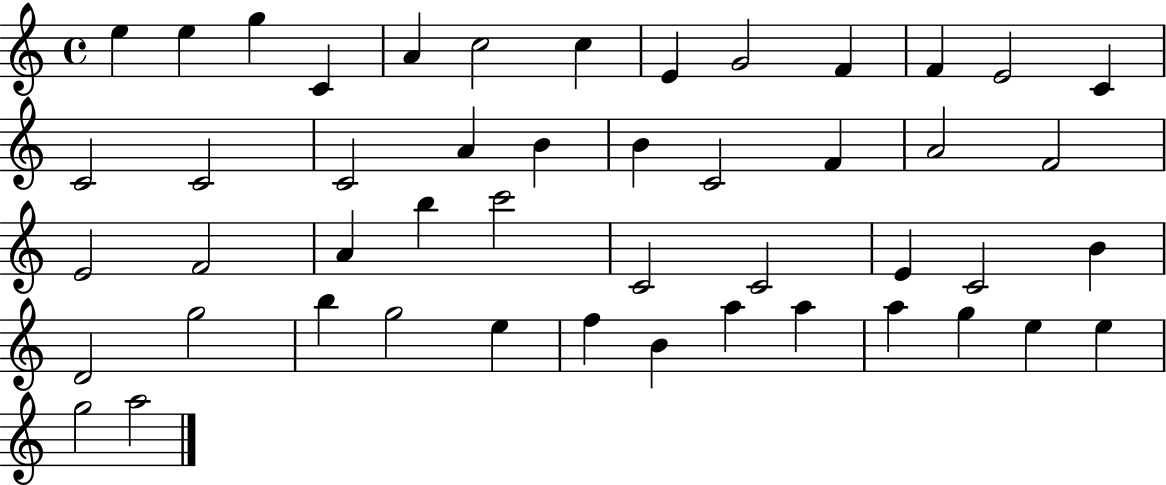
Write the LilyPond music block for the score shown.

{
  \clef treble
  \time 4/4
  \defaultTimeSignature
  \key c \major
  e''4 e''4 g''4 c'4 | a'4 c''2 c''4 | e'4 g'2 f'4 | f'4 e'2 c'4 | \break c'2 c'2 | c'2 a'4 b'4 | b'4 c'2 f'4 | a'2 f'2 | \break e'2 f'2 | a'4 b''4 c'''2 | c'2 c'2 | e'4 c'2 b'4 | \break d'2 g''2 | b''4 g''2 e''4 | f''4 b'4 a''4 a''4 | a''4 g''4 e''4 e''4 | \break g''2 a''2 | \bar "|."
}